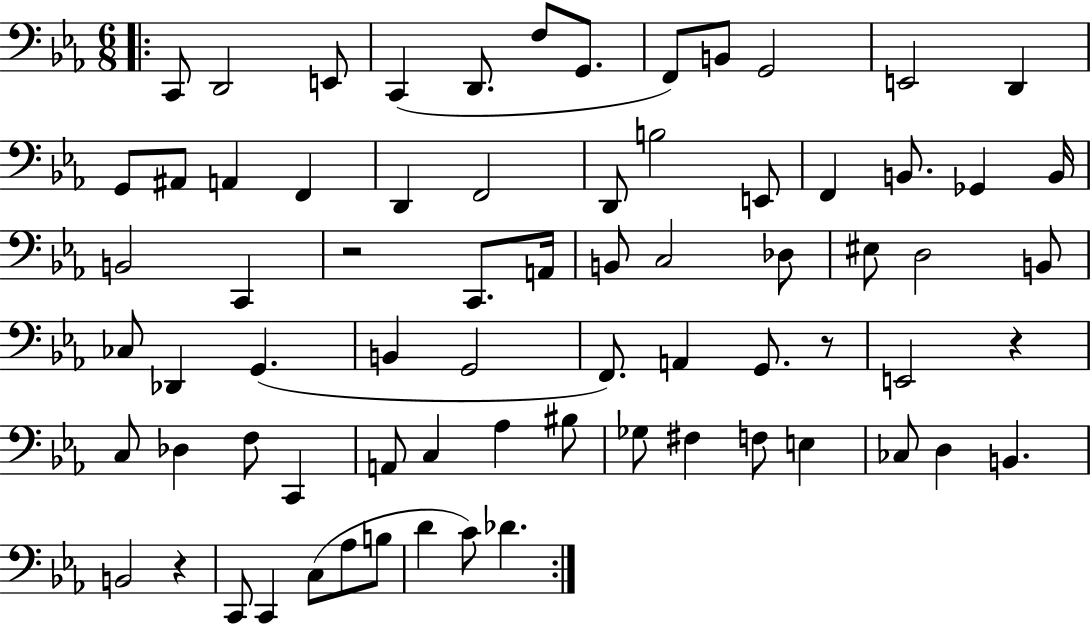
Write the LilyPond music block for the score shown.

{
  \clef bass
  \numericTimeSignature
  \time 6/8
  \key ees \major
  \repeat volta 2 { \bar ".|:" c,8 d,2 e,8 | c,4( d,8. f8 g,8. | f,8) b,8 g,2 | e,2 d,4 | \break g,8 ais,8 a,4 f,4 | d,4 f,2 | d,8 b2 e,8 | f,4 b,8. ges,4 b,16 | \break b,2 c,4 | r2 c,8. a,16 | b,8 c2 des8 | eis8 d2 b,8 | \break ces8 des,4 g,4.( | b,4 g,2 | f,8.) a,4 g,8. r8 | e,2 r4 | \break c8 des4 f8 c,4 | a,8 c4 aes4 bis8 | ges8 fis4 f8 e4 | ces8 d4 b,4. | \break b,2 r4 | c,8 c,4 c8( aes8 b8 | d'4 c'8) des'4. | }
}